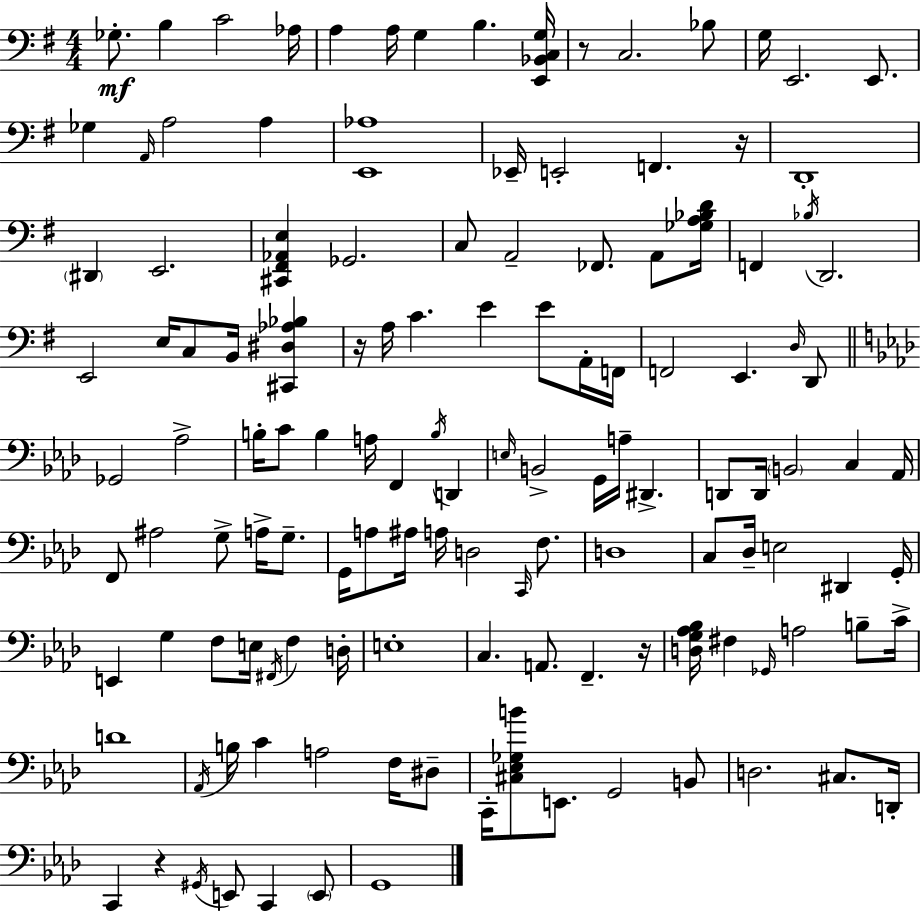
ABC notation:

X:1
T:
M:4/4
L:1/8
K:Em clef=bass
!mf!._G,3/2 B,2 C4 _A,/2 | A,2 A,/2 G,2 B,3 [E,,_B,,C,G,]/2 | z C,6 _B, | G,/2 E,,6 E,,3/2 |
_G,2 {A,,/2} A,4 A,2 | [E,,_A,]8 | !tenuto!_E,,/2 .=E,,4 =F,,3 z/2 | .D,,8 |
^D,,2 E,,6 | [^C,,F,,_A,,E,]2 _G,,6 | C, !tenuto!A,,4 _F,,3/2 A,, [_G,A,_B,D]/2 | =F,,2 {/_B,/2} D,,6 |
E,,4 E,/2 C, B,,/2 [^C,,^D,_A,_B,]2 | z/2 A,/2 C3 E2 E .A,,/2 =F,,/2 | =F,,4 E,,3 {D,/2} D,, ||
K:Fm clef=bass
_G,,4 !accent!A,4 | .=B,/2 C =B,2 =A,/2 F,,2 {/=B,/2} =D,,2 | {=E,/2} !accent!=B,,4 G,,/2 !tenuto!=A,/2 !accent!^D,,3 | =D,, =D,,/2 =B,,4 C,2 A,,/2 |
F,, ^A,4 !accent!G, !accent!=A,/2 !tenuto!G,3/2 | G,,/2 =A, ^A,/2 =A,/2 =D,4 {C,,/2} F,3/2 | =D,8 | C, !tenuto!D,/2 =E,4 ^D,,2 .G,,/2 |
=E,,2 G,2 F, =E,/2 {/^F,,/2} =F,2 .=D,/2 | .=E,8 | C,3 =A,,3/2 !tenuto!F,,3 z/2 | [=D,G,A,B,]/2 ^F,2 {_G,,/2} =A,4 !tenuto!=B, !accent!C/2 |
=D8 | {/A,,/2} =B,/2 C2 =A,4 F,/2 !tenuto!^D, | .C,,/2 [^C,E,_G,=B] =E,,3/2 =G,,4 =B,, | =D,6 ^C,3/2 .=D,,/2 |
C,,2 z2 {/^G,,/2} =E,, C,,2 =E,, | G,,8 |]